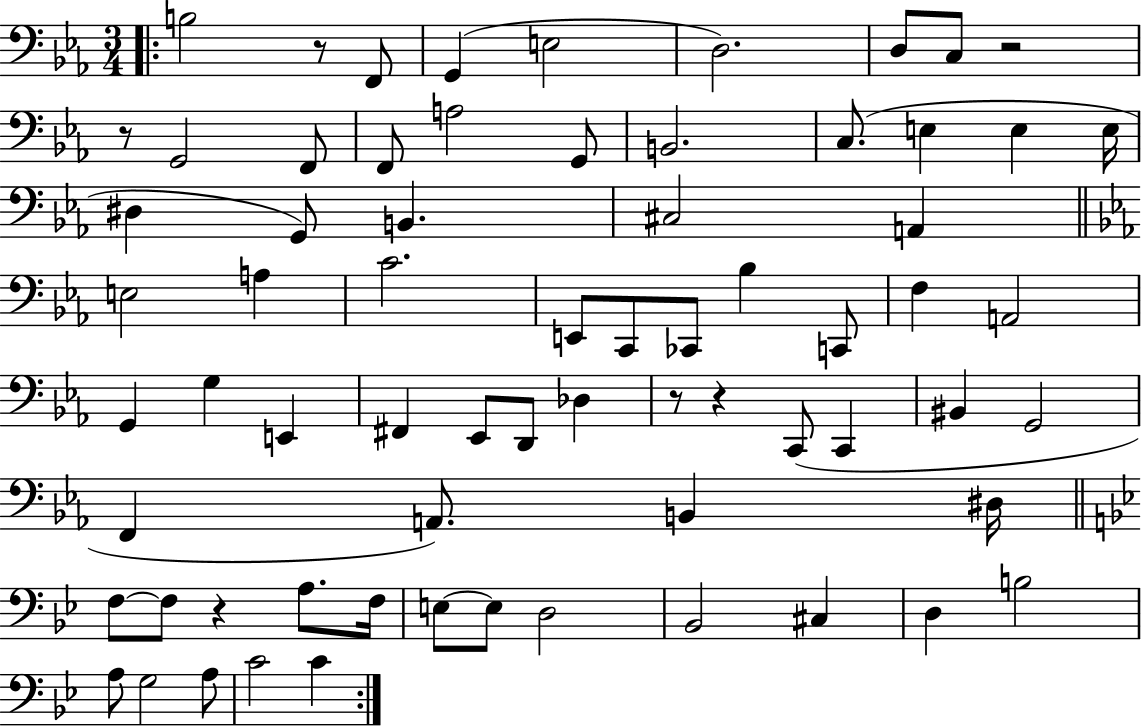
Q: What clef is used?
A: bass